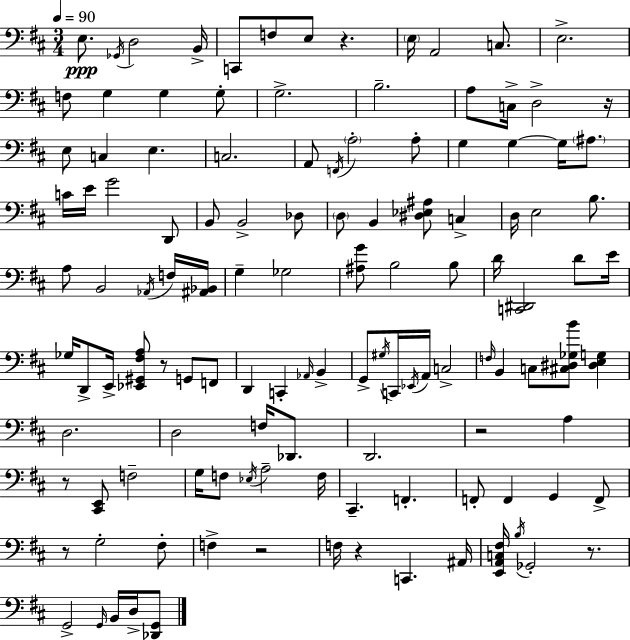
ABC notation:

X:1
T:
M:3/4
L:1/8
Q:1/4=90
K:D clef=bass
!ppp!E,3/2 {/_G,,/2} D,4 !accent!B,,/2 | =C,, =F, E, z3 | E,/2 A,,4 =C,3/2 | !accent!E,6 |
=F, G,2 G,2 .G, | !accent!G,6 | !tenuto!B,6 | A, !accent!=C,/2 !accent!D,4 z/2 |
E, =C,2 E,3 | =C,6 | A,, {/=F,,/2} .A,4 .A, | G,2 G,2- G,/2 ^A,3/2 |
=C/2 E/2 G4 D,, | B,, !accent!B,,4 _D, | D, B,,2 [^D,_E,^A,] !accent!=C,2 | D,/2 E,4 B,3/2 |
A, B,,4 {/_A,,/2} =F,/2 [^A,,_B,,]/2 | !tenuto!G,2 _G,4 | [^A,G] B,4 B, | D/2 [=C,,^D,,]4 =D E/2 |
_G,/2 !accent!D,, !accent!E,,/2 [_E,,^G,,F,A,] z =G,, =F,, | D,,2 .=C,,2 {_A,,/2} !accent!B,,2 | !accent!G,, {/^G,/2} =C,,/2 {/_E,,/2} A,,/2 !accent!=C,4 | {=F,/2} B,,2 =C, [^C,^D,_G,B] [^D,E,=G,]2 |
D,6 | D,4 =F,/2 _D,,3/2 | D,,6 | z4 A,2 |
z [C,,E,,] !tenuto!=F,4 | G,/2 =F, {/_E,/2} !tenuto!A,4 =F,/2 | !tenuto!C,,3 .=F,,3 | .=F,, =F,,2 G,,2 !accent!=F,, |
z .G,4 .F, | !accent!=F,2 z4 | =F,/2 z2 =C,,3 ^A,,/2 | [E,,A,,=C,F,]/2 {/B,/2} ._G,,4 z3/2 |
!accent!G,,4 {G,,/2} B,,/2 !accent!D,/2 [_D,,G,,] |]